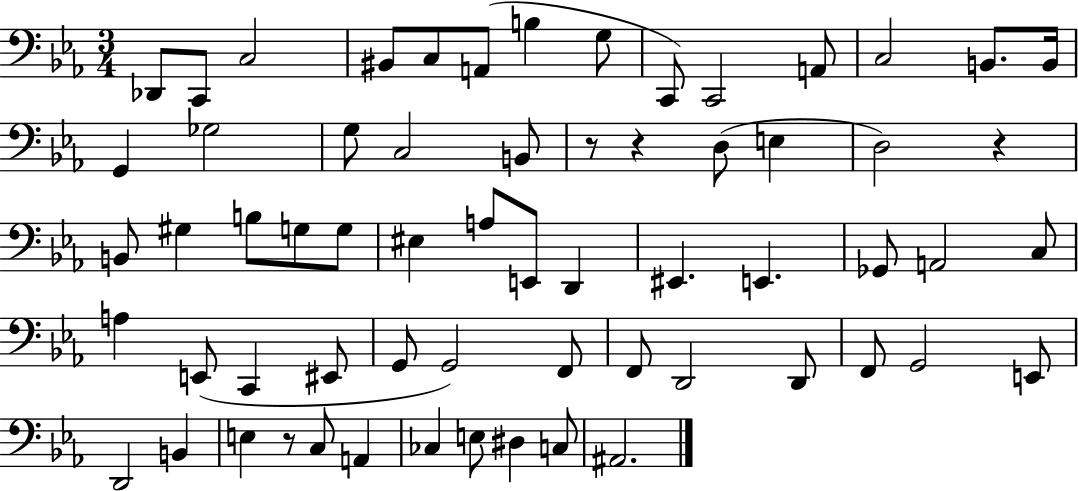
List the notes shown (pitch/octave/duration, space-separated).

Db2/e C2/e C3/h B#2/e C3/e A2/e B3/q G3/e C2/e C2/h A2/e C3/h B2/e. B2/s G2/q Gb3/h G3/e C3/h B2/e R/e R/q D3/e E3/q D3/h R/q B2/e G#3/q B3/e G3/e G3/e E#3/q A3/e E2/e D2/q E#2/q. E2/q. Gb2/e A2/h C3/e A3/q E2/e C2/q E#2/e G2/e G2/h F2/e F2/e D2/h D2/e F2/e G2/h E2/e D2/h B2/q E3/q R/e C3/e A2/q Cb3/q E3/e D#3/q C3/e A#2/h.